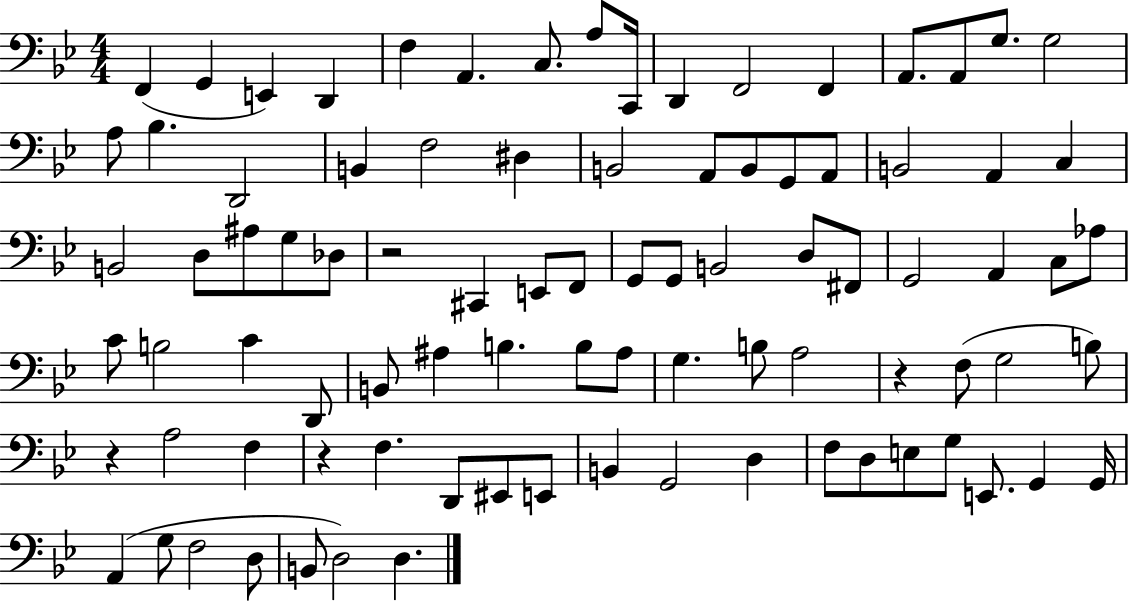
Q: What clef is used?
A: bass